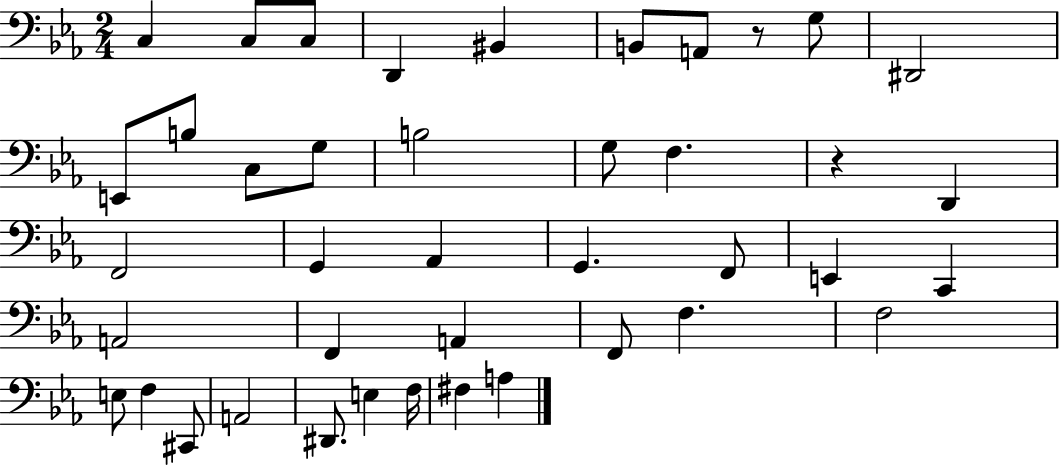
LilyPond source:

{
  \clef bass
  \numericTimeSignature
  \time 2/4
  \key ees \major
  c4 c8 c8 | d,4 bis,4 | b,8 a,8 r8 g8 | dis,2 | \break e,8 b8 c8 g8 | b2 | g8 f4. | r4 d,4 | \break f,2 | g,4 aes,4 | g,4. f,8 | e,4 c,4 | \break a,2 | f,4 a,4 | f,8 f4. | f2 | \break e8 f4 cis,8 | a,2 | dis,8. e4 f16 | fis4 a4 | \break \bar "|."
}